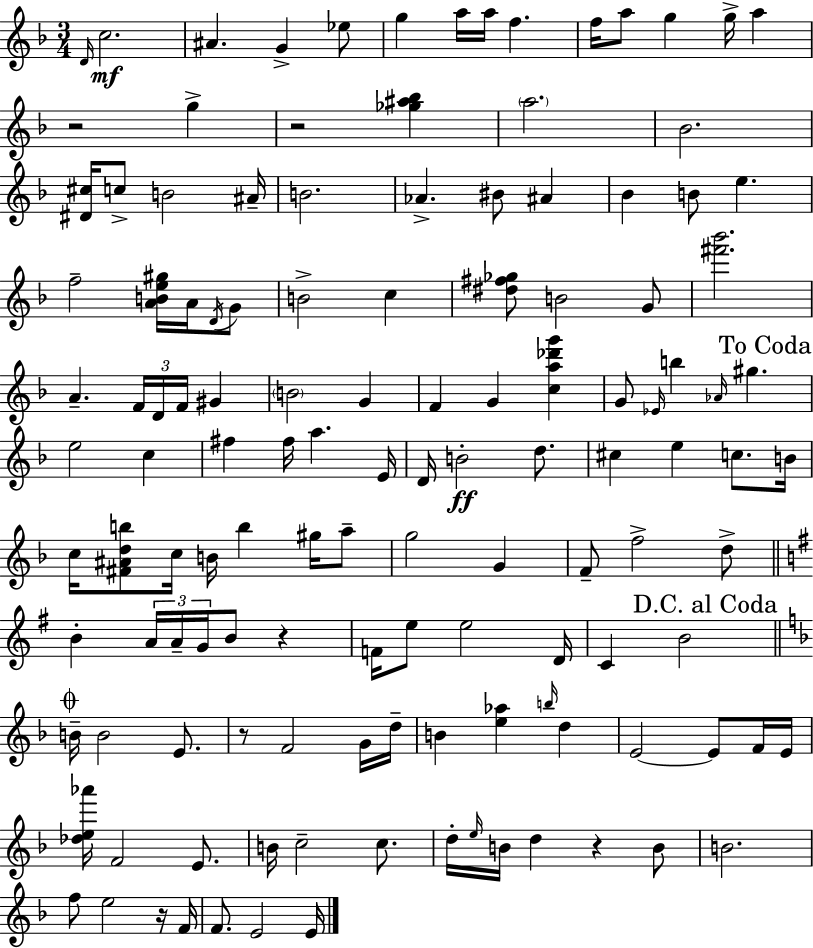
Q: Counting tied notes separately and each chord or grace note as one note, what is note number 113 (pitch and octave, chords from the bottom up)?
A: E5